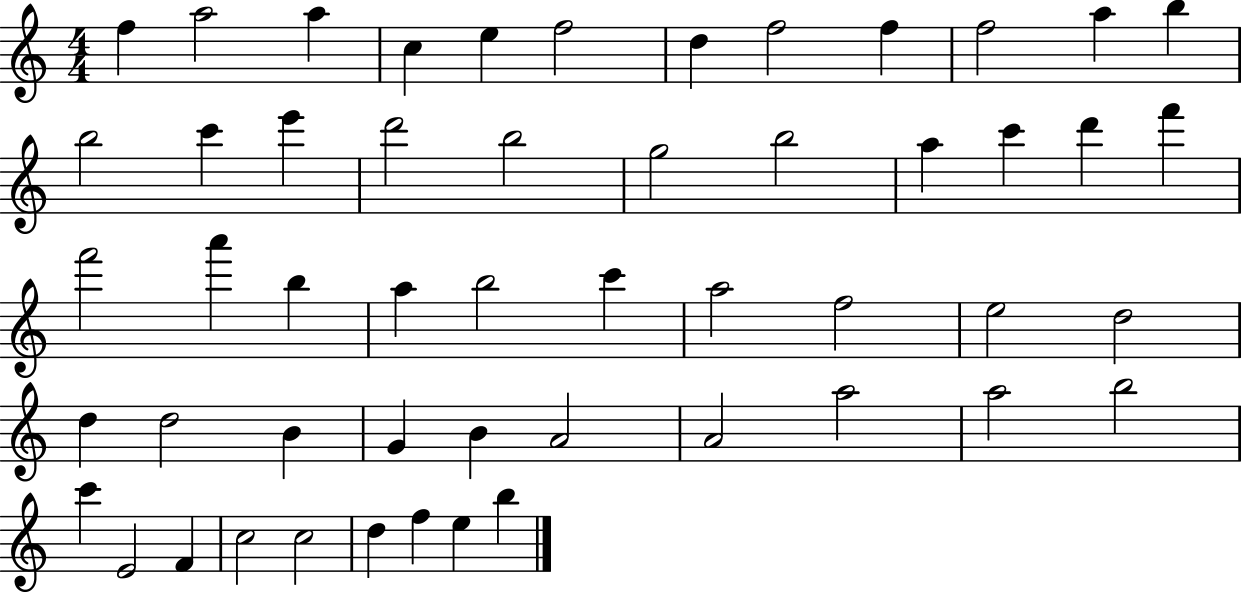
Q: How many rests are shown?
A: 0